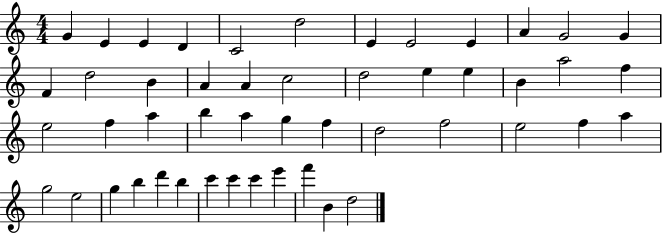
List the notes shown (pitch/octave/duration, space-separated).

G4/q E4/q E4/q D4/q C4/h D5/h E4/q E4/h E4/q A4/q G4/h G4/q F4/q D5/h B4/q A4/q A4/q C5/h D5/h E5/q E5/q B4/q A5/h F5/q E5/h F5/q A5/q B5/q A5/q G5/q F5/q D5/h F5/h E5/h F5/q A5/q G5/h E5/h G5/q B5/q D6/q B5/q C6/q C6/q C6/q E6/q F6/q B4/q D5/h